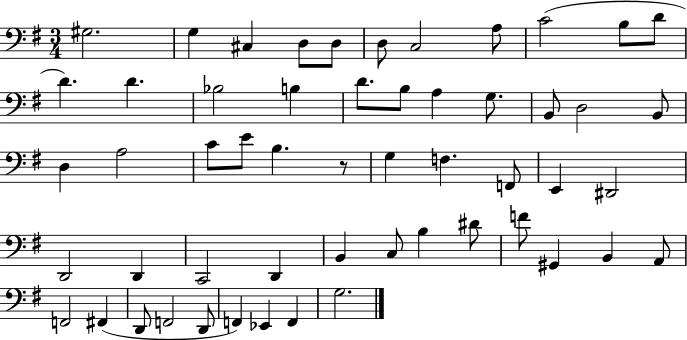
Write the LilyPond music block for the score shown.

{
  \clef bass
  \numericTimeSignature
  \time 3/4
  \key g \major
  gis2. | g4 cis4 d8 d8 | d8 c2 a8 | c'2( b8 d'8 | \break d'4.) d'4. | bes2 b4 | d'8. b8 a4 g8. | b,8 d2 b,8 | \break d4 a2 | c'8 e'8 b4. r8 | g4 f4. f,8 | e,4 dis,2 | \break d,2 d,4 | c,2 d,4 | b,4 c8 b4 dis'8 | f'8 gis,4 b,4 a,8 | \break f,2 fis,4( | d,8 f,2 d,8 | f,4) ees,4 f,4 | g2. | \break \bar "|."
}